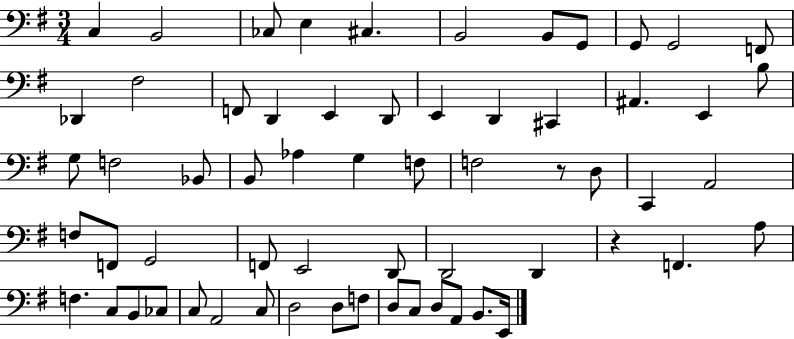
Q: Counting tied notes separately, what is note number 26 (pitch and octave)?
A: Bb2